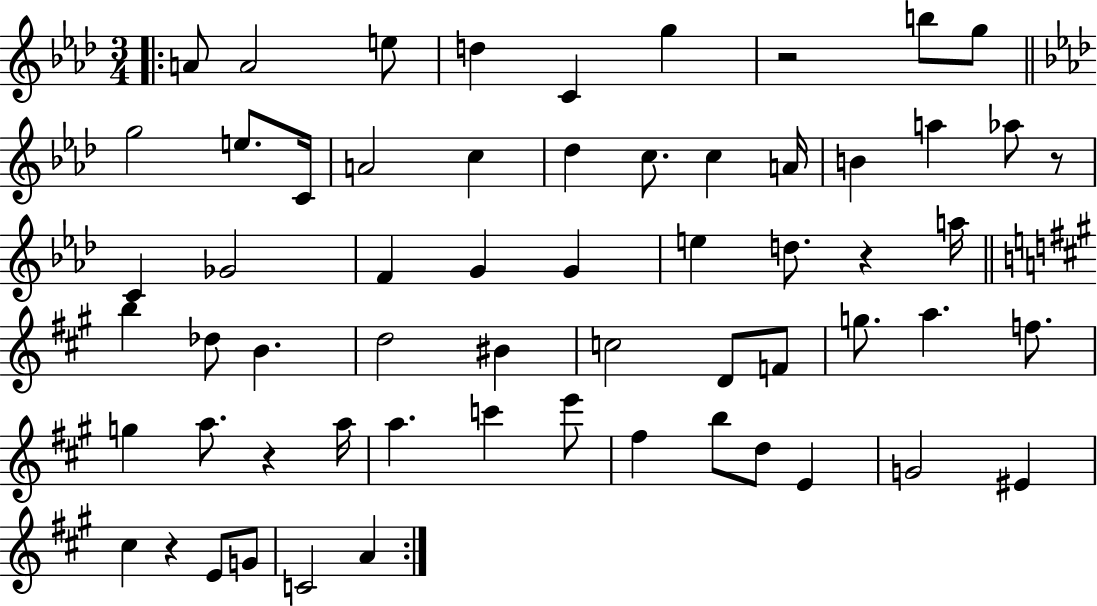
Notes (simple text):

A4/e A4/h E5/e D5/q C4/q G5/q R/h B5/e G5/e G5/h E5/e. C4/s A4/h C5/q Db5/q C5/e. C5/q A4/s B4/q A5/q Ab5/e R/e C4/q Gb4/h F4/q G4/q G4/q E5/q D5/e. R/q A5/s B5/q Db5/e B4/q. D5/h B#4/q C5/h D4/e F4/e G5/e. A5/q. F5/e. G5/q A5/e. R/q A5/s A5/q. C6/q E6/e F#5/q B5/e D5/e E4/q G4/h E#4/q C#5/q R/q E4/e G4/e C4/h A4/q